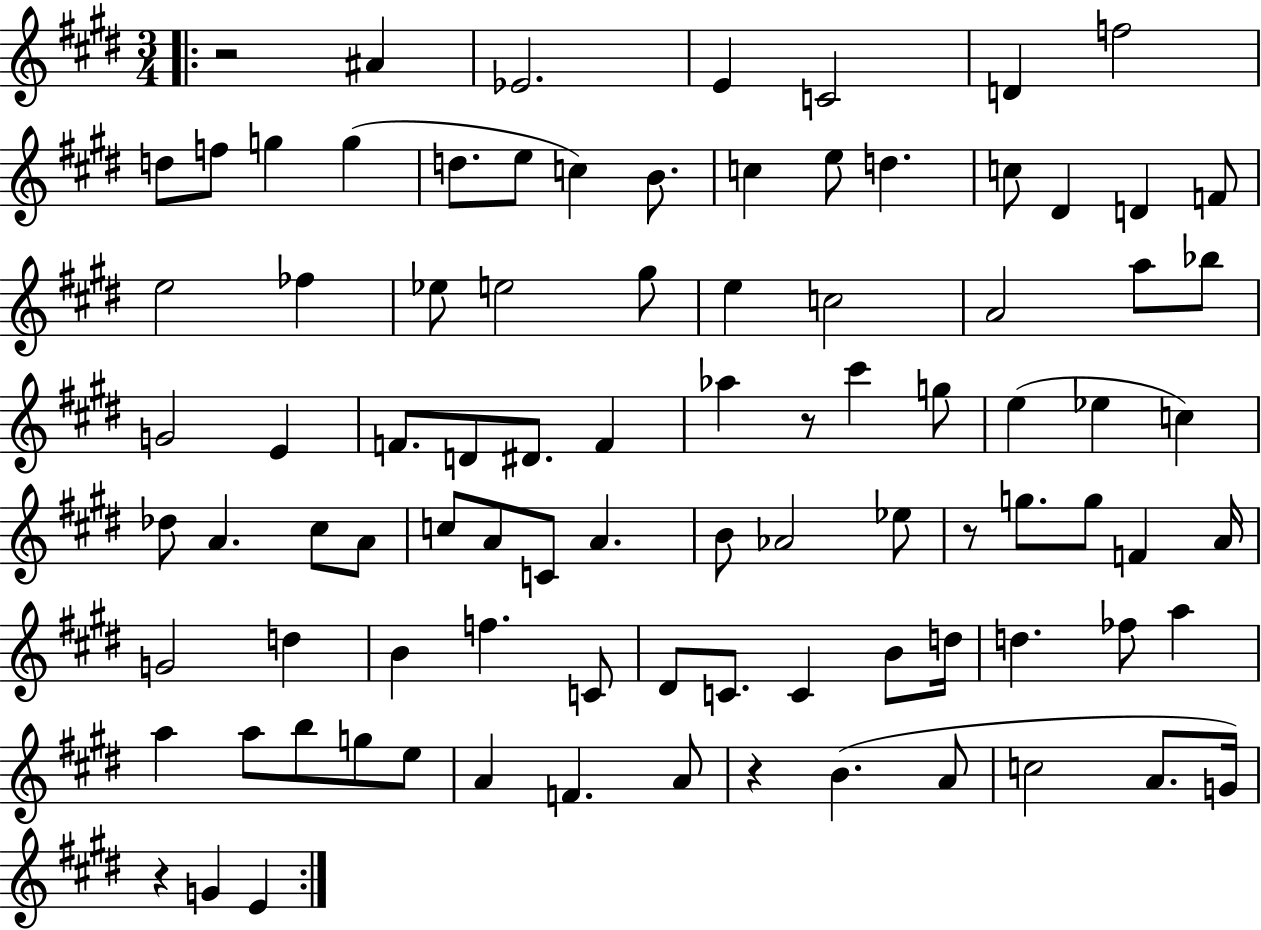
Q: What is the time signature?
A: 3/4